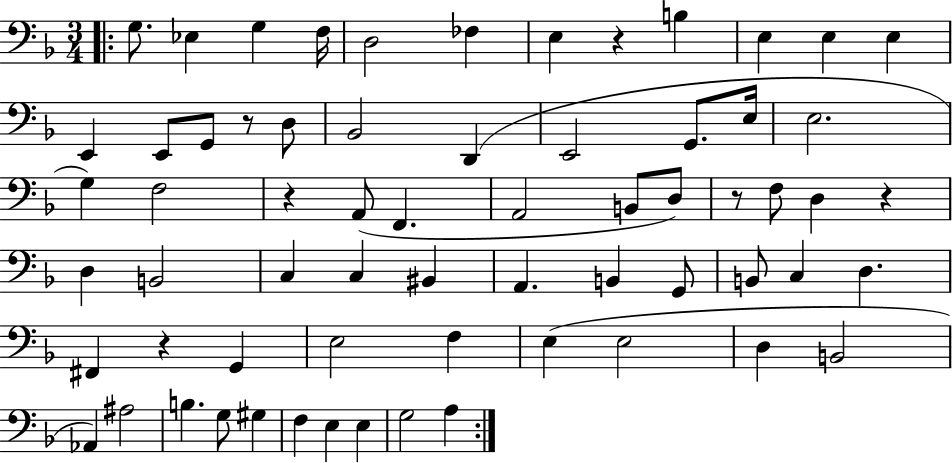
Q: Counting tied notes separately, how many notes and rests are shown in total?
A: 65